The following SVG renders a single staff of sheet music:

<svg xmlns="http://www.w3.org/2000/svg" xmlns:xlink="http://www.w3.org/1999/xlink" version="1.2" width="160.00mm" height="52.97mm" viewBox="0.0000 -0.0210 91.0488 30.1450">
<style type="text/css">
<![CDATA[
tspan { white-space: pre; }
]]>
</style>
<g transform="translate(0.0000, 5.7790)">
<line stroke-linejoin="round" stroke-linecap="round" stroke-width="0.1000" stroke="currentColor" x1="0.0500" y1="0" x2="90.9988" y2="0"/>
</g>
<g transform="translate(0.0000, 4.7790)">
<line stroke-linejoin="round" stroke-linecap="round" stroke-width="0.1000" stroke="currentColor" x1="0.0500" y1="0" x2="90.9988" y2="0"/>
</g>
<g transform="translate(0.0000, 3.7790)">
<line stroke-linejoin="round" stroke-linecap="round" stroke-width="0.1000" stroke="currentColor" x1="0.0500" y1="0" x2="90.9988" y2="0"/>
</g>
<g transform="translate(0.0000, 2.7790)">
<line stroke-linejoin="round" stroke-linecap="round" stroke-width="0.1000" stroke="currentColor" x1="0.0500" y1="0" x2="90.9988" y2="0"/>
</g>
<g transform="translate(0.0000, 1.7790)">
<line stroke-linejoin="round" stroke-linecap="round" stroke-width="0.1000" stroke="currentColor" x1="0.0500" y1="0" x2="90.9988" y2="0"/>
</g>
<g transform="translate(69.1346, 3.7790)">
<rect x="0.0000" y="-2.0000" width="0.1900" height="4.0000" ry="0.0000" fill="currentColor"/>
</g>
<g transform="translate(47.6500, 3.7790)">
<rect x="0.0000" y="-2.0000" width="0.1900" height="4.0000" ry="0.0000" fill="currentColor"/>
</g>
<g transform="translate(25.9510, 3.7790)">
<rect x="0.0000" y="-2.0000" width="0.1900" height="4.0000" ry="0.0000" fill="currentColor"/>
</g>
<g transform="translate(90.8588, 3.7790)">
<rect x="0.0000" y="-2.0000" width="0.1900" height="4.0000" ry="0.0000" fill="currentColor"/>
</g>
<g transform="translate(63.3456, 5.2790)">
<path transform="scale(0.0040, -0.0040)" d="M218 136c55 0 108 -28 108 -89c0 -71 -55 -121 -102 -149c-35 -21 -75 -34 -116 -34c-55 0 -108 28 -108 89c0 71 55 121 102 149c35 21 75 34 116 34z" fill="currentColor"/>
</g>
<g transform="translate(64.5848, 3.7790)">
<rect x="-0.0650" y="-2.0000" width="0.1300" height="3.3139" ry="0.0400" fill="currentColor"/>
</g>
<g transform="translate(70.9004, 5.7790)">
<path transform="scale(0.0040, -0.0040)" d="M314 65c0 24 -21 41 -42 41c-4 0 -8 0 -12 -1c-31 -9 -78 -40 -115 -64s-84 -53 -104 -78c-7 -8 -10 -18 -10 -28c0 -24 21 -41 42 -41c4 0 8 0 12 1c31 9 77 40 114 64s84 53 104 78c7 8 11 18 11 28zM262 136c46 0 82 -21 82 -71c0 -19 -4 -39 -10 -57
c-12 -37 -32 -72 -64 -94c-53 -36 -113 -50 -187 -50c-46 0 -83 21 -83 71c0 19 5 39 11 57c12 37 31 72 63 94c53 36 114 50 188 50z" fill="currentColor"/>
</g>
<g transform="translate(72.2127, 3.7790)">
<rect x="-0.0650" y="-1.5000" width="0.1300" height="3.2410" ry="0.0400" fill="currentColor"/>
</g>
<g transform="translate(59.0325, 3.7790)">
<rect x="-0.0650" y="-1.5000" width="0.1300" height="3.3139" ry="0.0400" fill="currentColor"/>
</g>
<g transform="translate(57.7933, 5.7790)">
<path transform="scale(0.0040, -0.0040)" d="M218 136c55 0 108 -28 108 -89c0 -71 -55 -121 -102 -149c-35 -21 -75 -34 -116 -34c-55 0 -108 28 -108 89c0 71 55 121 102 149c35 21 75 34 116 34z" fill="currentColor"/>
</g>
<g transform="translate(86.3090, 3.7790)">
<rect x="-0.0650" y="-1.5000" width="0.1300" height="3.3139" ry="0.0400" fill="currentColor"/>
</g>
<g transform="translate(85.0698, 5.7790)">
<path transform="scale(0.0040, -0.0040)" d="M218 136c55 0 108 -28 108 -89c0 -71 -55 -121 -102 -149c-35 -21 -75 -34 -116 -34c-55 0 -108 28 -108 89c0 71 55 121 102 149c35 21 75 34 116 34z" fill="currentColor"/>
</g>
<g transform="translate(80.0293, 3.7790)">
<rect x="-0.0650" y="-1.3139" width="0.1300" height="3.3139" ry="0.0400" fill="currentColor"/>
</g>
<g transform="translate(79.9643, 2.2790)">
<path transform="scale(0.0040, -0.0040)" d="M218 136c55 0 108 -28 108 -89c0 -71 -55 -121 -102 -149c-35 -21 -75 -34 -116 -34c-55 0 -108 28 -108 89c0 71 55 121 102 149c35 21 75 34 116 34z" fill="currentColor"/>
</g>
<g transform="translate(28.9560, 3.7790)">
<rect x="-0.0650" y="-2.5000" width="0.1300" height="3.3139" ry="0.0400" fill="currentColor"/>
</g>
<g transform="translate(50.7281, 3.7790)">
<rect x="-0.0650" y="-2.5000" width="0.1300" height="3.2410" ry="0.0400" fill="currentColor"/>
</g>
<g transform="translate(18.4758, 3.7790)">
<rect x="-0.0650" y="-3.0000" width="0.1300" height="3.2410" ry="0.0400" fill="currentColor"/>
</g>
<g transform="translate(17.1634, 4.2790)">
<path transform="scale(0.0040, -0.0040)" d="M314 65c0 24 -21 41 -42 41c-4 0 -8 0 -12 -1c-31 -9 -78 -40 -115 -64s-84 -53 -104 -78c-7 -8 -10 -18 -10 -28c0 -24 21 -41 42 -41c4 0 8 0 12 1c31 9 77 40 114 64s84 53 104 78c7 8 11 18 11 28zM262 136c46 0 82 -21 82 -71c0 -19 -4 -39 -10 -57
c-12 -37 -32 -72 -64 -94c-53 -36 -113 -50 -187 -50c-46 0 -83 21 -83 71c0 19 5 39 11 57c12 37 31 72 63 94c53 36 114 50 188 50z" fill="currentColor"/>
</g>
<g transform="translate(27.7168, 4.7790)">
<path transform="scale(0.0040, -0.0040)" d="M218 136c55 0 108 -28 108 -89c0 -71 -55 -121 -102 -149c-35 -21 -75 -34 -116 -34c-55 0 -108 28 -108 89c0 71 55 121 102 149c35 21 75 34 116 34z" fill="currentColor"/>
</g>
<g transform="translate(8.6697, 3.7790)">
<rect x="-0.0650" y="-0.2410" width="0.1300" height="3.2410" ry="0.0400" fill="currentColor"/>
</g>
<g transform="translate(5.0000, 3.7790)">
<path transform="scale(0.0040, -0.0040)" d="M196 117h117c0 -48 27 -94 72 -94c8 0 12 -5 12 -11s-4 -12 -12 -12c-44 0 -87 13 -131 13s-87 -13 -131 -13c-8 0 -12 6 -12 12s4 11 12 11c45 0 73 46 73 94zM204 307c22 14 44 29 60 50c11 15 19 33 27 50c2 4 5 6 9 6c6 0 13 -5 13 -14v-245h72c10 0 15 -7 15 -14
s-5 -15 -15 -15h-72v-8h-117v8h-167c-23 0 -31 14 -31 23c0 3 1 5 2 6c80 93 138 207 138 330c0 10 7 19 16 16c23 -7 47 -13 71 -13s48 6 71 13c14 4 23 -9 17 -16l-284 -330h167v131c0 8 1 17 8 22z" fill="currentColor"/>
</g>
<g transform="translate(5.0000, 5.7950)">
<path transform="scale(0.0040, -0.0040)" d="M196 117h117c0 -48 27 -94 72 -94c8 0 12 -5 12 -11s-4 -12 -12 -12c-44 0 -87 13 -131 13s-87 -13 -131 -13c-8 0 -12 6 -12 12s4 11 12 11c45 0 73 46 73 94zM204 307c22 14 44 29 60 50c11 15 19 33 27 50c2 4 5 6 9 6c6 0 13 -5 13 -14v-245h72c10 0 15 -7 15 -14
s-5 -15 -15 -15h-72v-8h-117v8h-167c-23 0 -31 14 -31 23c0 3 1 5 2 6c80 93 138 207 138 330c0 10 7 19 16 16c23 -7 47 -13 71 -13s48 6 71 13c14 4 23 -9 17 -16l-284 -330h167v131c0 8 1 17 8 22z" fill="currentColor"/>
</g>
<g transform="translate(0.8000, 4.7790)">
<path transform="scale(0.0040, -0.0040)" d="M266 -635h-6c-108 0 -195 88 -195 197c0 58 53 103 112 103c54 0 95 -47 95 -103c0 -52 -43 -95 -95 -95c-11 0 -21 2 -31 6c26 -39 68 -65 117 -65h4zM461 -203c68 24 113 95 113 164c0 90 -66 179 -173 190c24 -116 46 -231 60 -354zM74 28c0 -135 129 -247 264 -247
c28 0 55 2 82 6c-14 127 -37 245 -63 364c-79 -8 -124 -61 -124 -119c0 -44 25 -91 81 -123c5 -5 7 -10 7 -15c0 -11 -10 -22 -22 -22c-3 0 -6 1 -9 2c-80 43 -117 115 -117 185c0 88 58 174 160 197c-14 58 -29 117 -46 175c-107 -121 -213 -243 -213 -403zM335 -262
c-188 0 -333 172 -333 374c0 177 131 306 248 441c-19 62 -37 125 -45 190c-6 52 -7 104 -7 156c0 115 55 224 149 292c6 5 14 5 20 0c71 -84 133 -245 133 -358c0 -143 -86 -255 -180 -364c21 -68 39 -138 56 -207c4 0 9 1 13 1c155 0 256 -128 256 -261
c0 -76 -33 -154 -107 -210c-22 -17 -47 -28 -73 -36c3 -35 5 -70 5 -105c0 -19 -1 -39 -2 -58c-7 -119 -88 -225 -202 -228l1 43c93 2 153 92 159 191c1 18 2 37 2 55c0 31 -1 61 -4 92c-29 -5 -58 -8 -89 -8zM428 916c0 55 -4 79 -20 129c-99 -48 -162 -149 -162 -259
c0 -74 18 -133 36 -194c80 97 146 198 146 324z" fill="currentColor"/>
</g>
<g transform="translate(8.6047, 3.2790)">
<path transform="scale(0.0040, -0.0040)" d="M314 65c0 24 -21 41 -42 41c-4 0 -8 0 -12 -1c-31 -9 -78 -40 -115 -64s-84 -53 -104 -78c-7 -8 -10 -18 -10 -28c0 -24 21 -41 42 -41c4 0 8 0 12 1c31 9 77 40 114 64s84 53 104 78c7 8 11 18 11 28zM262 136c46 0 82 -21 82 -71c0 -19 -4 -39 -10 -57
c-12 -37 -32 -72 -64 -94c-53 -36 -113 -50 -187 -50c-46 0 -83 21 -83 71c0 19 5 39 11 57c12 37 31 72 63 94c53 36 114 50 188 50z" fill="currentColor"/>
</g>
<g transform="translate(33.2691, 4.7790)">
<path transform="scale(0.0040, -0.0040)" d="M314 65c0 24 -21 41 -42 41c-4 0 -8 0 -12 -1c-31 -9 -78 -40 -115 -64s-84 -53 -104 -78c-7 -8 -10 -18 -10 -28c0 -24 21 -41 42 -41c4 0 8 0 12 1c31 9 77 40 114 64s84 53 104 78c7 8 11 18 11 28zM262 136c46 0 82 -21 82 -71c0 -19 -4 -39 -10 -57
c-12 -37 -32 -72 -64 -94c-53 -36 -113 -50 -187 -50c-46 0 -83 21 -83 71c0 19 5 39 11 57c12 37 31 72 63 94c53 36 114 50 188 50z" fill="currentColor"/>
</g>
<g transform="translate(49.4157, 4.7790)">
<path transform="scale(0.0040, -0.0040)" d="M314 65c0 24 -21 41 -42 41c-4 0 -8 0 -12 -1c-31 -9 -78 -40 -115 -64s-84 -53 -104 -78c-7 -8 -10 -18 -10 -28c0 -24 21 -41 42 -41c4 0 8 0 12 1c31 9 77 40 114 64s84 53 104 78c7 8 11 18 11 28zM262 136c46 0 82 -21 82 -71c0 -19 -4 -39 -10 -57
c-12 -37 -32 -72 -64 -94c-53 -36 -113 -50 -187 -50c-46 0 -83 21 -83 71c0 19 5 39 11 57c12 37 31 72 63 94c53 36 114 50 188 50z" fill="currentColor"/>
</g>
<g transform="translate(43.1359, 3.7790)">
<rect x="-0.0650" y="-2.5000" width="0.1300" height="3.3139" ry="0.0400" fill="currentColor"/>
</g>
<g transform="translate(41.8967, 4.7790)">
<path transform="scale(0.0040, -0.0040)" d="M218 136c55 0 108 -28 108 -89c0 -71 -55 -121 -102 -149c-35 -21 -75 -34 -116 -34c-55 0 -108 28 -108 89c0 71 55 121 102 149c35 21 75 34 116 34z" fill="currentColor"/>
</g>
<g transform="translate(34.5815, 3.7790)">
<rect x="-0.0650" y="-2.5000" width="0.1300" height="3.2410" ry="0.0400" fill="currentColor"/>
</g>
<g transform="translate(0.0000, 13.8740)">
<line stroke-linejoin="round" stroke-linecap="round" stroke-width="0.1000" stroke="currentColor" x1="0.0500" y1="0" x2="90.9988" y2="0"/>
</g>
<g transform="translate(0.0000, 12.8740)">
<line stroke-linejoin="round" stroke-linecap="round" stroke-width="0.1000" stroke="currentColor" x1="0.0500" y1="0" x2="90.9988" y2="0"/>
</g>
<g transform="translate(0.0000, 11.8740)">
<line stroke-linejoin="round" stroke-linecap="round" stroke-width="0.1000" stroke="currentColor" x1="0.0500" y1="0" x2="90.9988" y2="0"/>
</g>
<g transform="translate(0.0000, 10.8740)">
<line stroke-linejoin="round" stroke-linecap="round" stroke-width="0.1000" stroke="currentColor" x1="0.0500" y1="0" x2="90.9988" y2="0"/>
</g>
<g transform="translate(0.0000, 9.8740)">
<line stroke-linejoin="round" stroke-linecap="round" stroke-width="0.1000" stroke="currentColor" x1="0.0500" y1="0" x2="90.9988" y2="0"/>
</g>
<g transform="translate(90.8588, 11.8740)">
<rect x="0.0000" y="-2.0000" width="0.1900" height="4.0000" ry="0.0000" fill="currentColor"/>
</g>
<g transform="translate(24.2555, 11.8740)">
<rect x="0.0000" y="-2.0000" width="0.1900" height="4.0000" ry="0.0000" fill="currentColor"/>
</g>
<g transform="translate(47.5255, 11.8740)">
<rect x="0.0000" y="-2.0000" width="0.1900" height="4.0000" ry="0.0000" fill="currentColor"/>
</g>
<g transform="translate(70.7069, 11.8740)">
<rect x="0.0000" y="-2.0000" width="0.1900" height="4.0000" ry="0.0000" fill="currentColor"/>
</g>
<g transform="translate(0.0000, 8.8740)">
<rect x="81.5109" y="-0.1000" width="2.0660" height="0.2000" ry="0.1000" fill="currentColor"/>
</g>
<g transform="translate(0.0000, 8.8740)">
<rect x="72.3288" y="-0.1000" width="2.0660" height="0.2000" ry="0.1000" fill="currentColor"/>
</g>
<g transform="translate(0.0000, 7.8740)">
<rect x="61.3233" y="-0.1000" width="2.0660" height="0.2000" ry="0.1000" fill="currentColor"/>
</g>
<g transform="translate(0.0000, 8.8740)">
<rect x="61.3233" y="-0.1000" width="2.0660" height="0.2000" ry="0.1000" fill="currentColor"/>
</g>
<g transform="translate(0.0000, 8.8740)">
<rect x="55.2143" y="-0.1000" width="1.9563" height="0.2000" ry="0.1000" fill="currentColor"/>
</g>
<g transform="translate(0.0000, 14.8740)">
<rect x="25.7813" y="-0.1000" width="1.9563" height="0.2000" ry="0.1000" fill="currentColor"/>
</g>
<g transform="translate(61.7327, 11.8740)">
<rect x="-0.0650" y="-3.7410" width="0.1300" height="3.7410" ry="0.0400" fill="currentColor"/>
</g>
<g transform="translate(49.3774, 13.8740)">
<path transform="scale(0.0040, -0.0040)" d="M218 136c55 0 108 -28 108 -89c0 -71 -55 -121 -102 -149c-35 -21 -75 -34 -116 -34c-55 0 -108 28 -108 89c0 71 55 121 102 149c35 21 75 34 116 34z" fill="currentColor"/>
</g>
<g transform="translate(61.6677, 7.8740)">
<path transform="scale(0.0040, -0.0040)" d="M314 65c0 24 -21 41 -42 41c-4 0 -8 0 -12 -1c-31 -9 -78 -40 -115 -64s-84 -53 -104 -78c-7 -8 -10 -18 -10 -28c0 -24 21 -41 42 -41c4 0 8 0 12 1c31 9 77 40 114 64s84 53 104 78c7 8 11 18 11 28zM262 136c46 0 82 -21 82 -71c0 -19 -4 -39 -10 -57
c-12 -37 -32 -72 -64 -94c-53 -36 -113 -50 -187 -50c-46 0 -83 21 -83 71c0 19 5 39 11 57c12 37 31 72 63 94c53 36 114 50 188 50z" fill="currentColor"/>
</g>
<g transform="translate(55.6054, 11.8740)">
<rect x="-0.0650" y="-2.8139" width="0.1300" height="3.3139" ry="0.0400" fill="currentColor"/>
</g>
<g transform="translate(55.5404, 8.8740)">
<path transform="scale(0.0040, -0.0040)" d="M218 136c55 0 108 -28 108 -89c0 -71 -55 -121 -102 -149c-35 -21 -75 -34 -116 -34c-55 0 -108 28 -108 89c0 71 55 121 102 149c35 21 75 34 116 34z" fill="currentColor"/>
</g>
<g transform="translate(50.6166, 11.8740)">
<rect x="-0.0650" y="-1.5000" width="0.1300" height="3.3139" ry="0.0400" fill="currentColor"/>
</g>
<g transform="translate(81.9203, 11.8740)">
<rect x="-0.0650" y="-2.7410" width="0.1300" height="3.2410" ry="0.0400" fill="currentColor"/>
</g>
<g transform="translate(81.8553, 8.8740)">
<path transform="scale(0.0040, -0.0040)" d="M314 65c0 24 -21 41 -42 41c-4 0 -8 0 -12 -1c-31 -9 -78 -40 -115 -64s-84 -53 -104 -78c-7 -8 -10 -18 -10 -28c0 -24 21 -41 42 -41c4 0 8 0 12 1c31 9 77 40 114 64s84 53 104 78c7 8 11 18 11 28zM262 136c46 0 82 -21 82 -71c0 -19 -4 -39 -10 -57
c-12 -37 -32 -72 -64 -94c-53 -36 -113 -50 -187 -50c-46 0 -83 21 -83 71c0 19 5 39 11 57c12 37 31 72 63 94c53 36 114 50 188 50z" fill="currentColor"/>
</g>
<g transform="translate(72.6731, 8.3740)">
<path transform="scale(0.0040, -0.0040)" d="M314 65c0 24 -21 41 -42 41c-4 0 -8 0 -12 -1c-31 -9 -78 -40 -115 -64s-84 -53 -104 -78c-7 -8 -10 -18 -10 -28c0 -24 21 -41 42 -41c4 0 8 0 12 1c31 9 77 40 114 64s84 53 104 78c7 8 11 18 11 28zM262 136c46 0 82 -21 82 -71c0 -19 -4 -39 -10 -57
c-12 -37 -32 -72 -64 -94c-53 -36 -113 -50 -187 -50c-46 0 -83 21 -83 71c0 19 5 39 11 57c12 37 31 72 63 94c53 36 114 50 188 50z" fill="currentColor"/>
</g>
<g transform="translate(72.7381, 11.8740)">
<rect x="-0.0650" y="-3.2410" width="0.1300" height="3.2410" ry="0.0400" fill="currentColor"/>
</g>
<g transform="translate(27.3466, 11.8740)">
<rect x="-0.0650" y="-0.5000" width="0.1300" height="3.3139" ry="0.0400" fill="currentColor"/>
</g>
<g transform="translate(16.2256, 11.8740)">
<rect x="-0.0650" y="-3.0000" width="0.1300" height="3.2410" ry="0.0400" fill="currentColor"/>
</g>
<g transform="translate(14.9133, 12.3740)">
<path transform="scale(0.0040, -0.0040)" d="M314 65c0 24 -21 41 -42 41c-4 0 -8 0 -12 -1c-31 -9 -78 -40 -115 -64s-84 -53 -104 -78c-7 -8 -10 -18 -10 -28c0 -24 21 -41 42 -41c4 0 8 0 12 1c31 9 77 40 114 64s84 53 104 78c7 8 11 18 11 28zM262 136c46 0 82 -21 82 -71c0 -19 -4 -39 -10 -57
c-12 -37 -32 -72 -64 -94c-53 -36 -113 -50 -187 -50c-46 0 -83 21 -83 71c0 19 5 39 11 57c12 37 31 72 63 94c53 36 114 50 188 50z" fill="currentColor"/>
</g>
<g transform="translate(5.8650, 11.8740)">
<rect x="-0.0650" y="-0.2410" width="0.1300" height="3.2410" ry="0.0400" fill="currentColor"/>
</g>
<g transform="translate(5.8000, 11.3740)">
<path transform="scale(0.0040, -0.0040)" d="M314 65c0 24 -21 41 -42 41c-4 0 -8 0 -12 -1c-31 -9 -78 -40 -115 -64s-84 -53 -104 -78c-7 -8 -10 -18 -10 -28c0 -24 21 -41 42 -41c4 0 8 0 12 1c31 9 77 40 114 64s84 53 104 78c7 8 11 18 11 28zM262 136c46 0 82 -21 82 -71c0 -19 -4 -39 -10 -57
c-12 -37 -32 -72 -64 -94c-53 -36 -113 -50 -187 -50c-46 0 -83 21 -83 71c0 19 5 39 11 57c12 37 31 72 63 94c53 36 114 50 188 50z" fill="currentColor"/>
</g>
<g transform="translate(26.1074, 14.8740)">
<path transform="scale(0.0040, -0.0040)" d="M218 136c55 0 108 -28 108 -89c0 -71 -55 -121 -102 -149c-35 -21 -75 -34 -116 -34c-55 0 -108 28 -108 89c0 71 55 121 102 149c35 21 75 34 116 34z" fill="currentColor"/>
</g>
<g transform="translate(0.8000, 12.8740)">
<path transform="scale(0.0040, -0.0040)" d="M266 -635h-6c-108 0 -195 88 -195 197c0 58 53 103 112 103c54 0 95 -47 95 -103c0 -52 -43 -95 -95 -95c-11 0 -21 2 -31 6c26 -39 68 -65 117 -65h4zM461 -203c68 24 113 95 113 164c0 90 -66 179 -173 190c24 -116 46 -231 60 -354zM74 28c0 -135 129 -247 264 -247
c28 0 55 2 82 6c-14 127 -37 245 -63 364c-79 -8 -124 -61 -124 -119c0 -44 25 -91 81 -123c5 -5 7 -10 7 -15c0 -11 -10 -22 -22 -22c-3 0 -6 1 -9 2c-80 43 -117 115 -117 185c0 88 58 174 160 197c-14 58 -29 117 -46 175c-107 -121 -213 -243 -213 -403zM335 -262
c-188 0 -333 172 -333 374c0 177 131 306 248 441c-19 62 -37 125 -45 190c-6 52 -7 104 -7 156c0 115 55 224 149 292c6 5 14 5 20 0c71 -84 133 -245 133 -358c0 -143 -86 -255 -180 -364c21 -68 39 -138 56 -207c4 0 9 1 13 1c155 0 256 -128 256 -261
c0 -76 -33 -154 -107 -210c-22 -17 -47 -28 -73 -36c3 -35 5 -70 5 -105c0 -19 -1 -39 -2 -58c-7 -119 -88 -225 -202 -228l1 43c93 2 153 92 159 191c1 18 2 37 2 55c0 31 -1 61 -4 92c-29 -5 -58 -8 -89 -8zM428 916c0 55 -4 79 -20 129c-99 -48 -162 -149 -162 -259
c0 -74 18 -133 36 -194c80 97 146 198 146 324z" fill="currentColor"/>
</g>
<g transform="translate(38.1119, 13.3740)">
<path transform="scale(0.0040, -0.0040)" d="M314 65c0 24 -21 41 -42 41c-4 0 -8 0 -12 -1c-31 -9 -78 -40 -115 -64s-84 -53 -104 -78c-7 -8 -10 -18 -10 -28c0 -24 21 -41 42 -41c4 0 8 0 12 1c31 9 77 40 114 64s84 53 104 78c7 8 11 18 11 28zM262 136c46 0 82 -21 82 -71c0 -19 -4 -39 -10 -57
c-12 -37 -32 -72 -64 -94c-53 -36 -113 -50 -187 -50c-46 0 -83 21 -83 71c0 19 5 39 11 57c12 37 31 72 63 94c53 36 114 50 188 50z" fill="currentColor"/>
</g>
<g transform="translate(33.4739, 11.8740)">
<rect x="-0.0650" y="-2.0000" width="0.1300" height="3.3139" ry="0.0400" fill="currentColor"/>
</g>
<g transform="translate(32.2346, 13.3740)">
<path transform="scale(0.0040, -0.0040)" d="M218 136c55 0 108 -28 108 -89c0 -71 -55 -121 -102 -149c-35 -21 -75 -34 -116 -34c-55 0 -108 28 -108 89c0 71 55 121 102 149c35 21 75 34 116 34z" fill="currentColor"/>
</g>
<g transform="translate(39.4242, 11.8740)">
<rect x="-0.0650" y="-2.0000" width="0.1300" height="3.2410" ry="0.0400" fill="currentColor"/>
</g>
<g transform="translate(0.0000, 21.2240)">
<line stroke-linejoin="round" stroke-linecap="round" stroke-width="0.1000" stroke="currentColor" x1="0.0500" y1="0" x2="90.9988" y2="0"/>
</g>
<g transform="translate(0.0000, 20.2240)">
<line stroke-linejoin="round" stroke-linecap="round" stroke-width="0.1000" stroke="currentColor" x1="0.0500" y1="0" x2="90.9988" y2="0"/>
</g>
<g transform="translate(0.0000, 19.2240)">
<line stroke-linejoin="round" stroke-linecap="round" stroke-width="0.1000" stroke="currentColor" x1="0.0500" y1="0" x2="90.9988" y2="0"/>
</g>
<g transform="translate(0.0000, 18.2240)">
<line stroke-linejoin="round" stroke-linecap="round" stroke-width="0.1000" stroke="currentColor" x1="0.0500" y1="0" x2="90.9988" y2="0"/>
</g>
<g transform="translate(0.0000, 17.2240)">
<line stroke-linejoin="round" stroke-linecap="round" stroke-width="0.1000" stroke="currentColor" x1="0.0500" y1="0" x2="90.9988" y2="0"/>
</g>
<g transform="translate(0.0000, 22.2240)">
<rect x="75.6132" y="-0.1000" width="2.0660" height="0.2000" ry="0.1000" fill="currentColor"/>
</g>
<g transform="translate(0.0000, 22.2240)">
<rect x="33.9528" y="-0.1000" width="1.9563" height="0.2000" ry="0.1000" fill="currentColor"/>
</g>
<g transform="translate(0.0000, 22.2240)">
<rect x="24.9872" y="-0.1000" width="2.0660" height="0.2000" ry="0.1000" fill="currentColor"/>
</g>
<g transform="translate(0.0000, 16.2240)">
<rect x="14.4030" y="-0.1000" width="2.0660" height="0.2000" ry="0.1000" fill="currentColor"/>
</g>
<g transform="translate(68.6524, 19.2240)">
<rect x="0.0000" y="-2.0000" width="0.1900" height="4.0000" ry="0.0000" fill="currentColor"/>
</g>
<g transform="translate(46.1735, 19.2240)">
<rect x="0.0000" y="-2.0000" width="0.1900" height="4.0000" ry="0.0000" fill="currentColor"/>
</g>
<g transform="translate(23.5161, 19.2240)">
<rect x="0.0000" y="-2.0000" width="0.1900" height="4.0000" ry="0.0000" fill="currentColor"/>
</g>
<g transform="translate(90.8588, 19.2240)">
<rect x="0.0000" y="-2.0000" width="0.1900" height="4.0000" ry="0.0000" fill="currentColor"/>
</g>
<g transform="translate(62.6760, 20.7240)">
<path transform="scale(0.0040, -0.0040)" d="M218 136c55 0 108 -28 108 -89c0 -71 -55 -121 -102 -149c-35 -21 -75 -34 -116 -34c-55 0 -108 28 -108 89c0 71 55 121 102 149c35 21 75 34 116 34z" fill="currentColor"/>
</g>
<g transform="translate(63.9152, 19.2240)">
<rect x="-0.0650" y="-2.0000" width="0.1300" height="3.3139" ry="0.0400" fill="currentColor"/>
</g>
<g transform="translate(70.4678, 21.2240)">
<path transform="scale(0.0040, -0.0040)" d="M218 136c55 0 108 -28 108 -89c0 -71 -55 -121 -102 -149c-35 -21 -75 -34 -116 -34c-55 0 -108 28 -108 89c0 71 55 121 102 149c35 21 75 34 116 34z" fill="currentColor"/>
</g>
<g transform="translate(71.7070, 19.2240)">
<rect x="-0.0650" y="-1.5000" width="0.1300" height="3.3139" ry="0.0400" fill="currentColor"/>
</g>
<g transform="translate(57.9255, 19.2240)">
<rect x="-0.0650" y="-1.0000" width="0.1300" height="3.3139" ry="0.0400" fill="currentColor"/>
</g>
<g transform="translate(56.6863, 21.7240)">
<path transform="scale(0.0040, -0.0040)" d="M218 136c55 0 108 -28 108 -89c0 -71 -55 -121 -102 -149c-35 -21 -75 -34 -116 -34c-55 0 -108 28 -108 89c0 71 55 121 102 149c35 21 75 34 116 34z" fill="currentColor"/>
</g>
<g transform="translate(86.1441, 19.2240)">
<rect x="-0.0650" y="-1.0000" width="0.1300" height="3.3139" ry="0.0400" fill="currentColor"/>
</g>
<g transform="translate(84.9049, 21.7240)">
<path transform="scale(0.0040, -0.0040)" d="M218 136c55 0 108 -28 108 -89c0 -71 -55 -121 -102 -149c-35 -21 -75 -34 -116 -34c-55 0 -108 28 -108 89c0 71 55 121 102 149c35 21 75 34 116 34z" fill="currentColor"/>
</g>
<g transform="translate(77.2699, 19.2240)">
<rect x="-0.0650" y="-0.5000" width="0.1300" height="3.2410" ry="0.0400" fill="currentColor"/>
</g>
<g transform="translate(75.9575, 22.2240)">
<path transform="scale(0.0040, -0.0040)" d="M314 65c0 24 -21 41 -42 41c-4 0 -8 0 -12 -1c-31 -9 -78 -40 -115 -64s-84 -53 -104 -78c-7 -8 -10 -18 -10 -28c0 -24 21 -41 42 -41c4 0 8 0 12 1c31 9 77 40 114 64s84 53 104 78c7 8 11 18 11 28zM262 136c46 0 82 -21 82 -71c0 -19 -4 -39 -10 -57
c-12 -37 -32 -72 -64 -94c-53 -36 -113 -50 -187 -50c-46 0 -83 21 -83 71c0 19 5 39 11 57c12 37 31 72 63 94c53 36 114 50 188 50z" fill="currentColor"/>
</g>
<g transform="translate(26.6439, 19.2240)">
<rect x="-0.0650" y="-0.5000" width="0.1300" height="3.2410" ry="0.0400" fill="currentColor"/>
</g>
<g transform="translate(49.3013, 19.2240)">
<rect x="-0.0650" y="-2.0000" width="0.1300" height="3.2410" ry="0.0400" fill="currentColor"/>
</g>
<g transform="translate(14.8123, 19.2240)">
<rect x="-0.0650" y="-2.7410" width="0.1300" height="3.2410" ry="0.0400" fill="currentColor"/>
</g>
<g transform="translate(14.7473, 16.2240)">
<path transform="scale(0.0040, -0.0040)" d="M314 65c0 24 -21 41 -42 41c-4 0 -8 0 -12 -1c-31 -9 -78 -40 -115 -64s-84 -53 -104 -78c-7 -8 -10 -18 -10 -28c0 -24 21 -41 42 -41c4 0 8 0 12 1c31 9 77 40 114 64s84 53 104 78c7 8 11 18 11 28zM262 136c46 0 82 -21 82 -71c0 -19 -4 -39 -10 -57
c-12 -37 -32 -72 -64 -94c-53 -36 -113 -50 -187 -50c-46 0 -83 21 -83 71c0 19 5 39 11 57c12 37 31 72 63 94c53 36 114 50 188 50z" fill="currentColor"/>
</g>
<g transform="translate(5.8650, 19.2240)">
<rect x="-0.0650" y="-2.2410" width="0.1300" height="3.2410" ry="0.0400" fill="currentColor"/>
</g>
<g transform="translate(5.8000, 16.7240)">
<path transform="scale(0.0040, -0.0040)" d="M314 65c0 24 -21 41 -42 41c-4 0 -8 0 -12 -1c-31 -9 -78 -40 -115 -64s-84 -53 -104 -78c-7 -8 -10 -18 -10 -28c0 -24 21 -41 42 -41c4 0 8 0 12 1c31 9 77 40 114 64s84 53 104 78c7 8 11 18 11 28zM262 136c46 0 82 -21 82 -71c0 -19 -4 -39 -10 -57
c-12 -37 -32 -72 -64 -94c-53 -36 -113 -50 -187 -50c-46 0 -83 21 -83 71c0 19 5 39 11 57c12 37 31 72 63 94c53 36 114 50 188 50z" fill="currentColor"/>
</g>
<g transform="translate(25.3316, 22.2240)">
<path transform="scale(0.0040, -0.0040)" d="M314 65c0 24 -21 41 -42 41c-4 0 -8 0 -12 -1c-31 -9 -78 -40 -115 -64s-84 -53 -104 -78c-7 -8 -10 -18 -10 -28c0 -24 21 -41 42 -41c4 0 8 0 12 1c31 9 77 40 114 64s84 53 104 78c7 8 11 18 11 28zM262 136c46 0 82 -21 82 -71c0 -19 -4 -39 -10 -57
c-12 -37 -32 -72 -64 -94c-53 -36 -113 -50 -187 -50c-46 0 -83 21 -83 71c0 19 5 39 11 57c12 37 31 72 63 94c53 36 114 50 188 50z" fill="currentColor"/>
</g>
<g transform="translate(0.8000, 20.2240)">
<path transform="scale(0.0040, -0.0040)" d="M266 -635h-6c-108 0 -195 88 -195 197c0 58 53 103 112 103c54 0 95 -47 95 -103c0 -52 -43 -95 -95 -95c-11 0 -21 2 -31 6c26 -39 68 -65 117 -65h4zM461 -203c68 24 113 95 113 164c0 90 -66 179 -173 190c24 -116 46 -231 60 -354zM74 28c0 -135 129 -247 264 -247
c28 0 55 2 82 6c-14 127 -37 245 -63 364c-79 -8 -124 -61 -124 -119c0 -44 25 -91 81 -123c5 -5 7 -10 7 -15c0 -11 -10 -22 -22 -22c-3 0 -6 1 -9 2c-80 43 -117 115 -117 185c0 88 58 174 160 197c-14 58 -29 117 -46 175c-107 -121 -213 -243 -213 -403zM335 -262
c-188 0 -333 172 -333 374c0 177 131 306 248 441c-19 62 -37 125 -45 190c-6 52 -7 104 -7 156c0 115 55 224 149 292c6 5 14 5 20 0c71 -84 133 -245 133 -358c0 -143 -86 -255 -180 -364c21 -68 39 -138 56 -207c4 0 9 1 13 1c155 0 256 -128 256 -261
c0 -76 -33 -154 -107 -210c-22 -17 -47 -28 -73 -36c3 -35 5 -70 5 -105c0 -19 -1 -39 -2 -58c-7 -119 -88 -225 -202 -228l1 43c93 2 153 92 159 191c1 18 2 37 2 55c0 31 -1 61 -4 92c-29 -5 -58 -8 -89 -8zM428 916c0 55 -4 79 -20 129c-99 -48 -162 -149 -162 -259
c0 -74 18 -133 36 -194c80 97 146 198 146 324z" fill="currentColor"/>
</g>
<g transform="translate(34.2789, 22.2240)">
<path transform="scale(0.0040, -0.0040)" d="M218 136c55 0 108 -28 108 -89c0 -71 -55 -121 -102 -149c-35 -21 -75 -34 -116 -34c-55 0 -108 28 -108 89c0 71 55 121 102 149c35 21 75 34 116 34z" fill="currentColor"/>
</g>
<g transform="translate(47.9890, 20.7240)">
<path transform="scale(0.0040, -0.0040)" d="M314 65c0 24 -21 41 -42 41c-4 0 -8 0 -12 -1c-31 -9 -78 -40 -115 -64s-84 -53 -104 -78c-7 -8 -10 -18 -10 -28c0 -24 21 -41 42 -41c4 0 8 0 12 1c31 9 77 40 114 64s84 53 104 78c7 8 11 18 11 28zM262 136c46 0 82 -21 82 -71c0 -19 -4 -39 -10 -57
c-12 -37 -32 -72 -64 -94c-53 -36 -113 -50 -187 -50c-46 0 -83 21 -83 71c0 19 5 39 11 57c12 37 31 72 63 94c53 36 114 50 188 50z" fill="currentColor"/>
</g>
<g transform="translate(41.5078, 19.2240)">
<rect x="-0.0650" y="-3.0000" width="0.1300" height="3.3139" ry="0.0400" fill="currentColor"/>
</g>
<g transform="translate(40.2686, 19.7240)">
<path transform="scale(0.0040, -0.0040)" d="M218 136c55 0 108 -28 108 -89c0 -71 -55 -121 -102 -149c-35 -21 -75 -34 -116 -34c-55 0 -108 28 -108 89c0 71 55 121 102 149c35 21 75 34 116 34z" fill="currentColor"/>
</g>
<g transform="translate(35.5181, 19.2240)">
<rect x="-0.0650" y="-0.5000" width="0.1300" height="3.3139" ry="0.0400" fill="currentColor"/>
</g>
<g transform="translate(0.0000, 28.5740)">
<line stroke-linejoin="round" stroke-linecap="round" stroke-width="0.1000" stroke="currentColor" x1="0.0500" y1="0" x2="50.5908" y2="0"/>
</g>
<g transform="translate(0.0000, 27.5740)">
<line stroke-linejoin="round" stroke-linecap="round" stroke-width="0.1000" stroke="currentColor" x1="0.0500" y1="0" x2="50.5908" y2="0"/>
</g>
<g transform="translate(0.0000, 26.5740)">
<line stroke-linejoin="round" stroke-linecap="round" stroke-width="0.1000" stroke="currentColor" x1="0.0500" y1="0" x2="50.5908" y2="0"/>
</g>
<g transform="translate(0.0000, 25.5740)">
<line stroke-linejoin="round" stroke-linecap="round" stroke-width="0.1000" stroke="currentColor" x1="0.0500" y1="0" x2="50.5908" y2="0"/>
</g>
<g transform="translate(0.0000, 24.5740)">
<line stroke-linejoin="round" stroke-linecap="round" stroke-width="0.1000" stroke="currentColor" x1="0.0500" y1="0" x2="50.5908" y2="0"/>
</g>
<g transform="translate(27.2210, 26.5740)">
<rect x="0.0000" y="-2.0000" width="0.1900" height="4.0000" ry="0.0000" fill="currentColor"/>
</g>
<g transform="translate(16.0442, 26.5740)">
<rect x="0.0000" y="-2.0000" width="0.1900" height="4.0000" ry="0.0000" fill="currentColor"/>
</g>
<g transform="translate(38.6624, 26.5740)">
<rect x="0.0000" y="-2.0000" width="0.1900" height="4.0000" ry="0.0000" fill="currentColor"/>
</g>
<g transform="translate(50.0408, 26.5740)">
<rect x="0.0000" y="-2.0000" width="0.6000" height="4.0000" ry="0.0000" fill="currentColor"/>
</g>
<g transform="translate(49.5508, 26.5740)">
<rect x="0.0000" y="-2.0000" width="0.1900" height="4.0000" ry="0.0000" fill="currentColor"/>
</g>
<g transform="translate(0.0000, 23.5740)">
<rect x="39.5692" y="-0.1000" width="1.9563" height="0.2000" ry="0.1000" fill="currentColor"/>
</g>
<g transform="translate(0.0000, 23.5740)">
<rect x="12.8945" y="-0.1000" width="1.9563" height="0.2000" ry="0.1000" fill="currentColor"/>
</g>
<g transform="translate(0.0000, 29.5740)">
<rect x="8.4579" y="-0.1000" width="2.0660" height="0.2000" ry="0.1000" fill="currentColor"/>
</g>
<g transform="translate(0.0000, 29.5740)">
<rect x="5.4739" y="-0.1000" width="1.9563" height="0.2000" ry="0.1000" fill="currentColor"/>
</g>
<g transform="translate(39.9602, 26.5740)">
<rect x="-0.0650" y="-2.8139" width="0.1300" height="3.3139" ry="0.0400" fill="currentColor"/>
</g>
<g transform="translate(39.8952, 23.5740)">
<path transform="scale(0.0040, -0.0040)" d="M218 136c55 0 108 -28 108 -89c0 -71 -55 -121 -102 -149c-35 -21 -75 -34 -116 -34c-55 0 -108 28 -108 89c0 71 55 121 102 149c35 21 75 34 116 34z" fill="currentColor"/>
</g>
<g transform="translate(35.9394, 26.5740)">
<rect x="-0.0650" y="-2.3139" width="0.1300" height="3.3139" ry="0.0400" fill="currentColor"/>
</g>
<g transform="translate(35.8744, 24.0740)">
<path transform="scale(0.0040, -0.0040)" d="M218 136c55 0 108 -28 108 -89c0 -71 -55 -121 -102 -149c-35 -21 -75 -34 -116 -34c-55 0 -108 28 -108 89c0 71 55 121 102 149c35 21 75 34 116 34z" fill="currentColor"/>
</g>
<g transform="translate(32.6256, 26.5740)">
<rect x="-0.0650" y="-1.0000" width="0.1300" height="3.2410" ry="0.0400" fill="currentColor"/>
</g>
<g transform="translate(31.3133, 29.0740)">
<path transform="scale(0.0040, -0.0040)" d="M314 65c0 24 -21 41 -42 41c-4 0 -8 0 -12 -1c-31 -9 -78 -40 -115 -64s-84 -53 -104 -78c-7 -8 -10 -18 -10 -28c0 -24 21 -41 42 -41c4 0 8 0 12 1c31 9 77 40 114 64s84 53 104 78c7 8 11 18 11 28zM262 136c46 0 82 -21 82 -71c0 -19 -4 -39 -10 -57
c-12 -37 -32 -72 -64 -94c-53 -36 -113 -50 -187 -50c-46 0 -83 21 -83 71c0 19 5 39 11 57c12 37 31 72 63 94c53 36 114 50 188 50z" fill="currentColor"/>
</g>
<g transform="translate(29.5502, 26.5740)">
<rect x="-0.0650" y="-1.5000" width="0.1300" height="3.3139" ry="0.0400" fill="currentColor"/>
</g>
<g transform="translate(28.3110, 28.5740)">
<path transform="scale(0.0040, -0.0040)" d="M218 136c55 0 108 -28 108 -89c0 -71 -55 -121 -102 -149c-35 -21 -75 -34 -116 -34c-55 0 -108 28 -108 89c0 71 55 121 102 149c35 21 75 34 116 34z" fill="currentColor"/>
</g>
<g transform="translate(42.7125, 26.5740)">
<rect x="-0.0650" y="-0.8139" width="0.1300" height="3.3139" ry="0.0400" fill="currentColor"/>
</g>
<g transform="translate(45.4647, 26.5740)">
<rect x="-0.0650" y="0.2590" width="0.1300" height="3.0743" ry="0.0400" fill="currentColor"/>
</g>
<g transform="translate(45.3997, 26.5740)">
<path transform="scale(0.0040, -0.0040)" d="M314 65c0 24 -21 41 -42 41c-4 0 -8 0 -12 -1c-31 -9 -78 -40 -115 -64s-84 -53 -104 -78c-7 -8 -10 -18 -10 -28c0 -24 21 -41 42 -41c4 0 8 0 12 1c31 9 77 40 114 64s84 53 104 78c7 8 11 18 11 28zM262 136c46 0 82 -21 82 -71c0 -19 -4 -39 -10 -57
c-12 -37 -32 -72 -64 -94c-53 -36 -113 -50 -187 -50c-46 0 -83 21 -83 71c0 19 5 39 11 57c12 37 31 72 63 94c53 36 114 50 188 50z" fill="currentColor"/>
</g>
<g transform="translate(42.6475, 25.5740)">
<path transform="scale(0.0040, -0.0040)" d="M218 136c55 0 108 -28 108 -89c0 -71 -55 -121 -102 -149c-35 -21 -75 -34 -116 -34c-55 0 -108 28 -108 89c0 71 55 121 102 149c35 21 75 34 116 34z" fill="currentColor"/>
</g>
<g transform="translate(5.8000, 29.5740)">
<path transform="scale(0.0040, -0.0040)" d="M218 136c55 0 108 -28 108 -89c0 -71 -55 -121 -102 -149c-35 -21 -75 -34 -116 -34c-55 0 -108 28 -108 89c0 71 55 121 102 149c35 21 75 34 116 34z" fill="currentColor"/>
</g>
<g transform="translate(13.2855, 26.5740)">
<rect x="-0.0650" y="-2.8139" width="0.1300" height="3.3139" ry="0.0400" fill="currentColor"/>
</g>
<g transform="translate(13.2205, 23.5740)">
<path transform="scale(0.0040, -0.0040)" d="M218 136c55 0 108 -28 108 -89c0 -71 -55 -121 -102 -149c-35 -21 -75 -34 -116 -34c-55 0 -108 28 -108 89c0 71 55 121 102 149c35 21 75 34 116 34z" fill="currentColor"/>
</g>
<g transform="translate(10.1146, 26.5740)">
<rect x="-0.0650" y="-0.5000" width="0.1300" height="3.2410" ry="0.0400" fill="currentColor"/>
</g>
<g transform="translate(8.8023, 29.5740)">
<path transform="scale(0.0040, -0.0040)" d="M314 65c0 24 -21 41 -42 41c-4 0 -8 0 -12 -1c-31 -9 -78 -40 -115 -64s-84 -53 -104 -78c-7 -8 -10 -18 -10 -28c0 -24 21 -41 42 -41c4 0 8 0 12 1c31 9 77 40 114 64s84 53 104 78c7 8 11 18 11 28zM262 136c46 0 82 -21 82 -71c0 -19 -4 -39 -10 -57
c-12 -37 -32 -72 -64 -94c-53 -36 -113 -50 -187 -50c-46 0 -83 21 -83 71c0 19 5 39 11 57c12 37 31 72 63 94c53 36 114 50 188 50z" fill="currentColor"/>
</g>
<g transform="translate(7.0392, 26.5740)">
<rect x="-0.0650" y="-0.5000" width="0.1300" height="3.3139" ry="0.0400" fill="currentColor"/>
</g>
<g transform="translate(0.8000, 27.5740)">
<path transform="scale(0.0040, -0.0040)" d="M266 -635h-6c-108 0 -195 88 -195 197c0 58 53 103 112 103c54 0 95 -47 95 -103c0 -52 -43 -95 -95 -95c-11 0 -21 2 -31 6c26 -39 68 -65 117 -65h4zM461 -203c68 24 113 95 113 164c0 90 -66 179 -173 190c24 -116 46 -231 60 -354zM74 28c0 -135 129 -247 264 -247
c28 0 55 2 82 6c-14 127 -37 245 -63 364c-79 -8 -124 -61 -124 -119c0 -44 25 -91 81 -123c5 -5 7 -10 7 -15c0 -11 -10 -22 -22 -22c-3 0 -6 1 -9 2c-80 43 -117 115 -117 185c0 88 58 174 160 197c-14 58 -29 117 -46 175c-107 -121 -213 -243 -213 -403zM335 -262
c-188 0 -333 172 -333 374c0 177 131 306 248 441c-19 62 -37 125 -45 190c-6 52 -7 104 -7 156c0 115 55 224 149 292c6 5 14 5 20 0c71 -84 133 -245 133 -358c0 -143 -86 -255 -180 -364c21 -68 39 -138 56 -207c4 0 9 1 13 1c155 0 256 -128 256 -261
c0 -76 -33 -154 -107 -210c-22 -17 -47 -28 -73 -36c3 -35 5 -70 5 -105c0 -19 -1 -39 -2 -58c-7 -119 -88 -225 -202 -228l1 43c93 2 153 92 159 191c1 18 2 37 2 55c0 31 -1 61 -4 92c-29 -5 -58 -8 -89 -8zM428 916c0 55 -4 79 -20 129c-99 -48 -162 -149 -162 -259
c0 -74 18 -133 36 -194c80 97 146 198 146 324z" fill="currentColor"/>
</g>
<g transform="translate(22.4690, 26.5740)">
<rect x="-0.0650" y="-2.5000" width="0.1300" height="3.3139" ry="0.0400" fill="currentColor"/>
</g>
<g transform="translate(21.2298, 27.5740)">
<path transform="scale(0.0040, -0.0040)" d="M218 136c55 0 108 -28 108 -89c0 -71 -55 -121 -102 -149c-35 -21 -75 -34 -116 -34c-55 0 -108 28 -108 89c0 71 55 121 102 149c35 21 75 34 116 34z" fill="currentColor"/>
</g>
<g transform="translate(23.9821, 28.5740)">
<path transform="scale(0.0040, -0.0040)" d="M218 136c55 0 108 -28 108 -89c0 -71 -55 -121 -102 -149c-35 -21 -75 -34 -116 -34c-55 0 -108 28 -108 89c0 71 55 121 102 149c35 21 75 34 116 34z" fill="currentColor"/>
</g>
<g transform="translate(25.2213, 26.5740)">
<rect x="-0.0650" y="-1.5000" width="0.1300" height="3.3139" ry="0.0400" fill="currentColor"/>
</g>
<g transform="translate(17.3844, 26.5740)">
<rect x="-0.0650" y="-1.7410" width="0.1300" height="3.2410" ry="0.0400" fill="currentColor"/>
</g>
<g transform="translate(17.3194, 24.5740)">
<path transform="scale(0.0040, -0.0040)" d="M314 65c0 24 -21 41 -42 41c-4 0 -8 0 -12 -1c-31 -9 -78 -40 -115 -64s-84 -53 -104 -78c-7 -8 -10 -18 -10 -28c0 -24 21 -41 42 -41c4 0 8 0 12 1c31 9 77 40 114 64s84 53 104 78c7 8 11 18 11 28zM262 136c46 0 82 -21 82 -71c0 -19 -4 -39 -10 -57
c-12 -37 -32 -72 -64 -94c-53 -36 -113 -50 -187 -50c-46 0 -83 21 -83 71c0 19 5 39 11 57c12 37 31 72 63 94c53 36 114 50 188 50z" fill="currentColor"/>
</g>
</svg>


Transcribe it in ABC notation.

X:1
T:
M:4/4
L:1/8
K:C
c4 A4 | G2 G4 G2 | G4 E2 F2 | E4 e2 E2 |
c4 A4 | C2 F2 F4 | E2 a2 c'4 | b4 a4 |
g4 a4 | C4 C2 A2 | F4 D2 F2 | E2 C4 D2 |
C2 C4 a2 | f4 G2 E2 | E2 D4 g2 | a2 d2 B4 |]